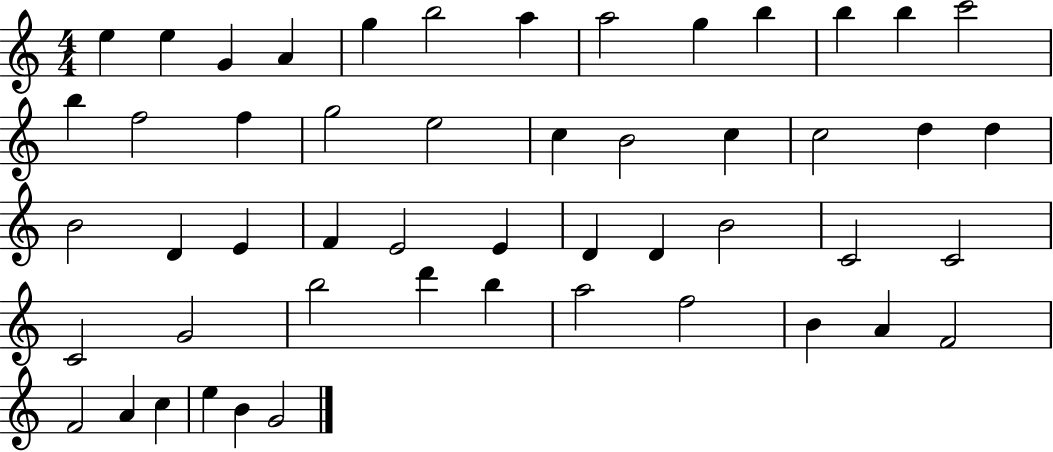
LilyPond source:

{
  \clef treble
  \numericTimeSignature
  \time 4/4
  \key c \major
  e''4 e''4 g'4 a'4 | g''4 b''2 a''4 | a''2 g''4 b''4 | b''4 b''4 c'''2 | \break b''4 f''2 f''4 | g''2 e''2 | c''4 b'2 c''4 | c''2 d''4 d''4 | \break b'2 d'4 e'4 | f'4 e'2 e'4 | d'4 d'4 b'2 | c'2 c'2 | \break c'2 g'2 | b''2 d'''4 b''4 | a''2 f''2 | b'4 a'4 f'2 | \break f'2 a'4 c''4 | e''4 b'4 g'2 | \bar "|."
}